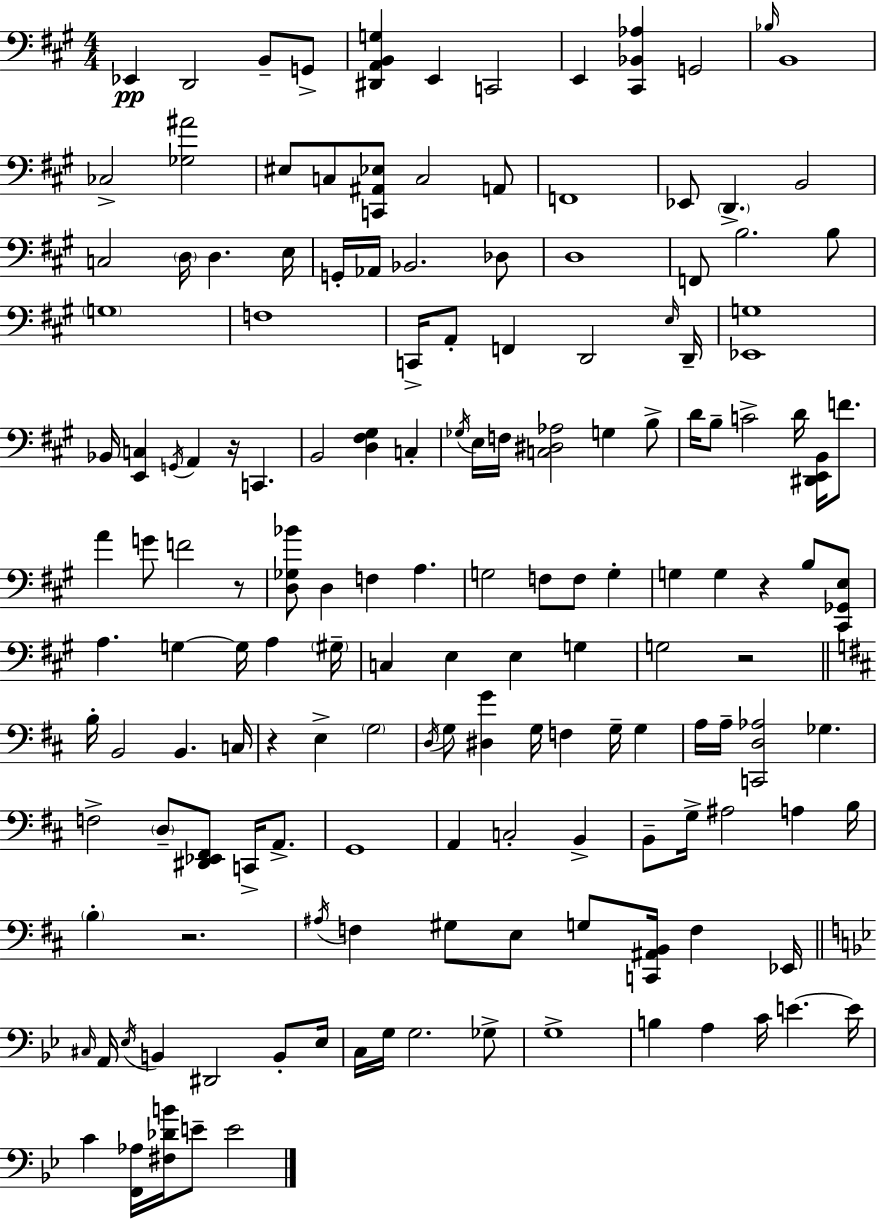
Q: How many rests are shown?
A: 6